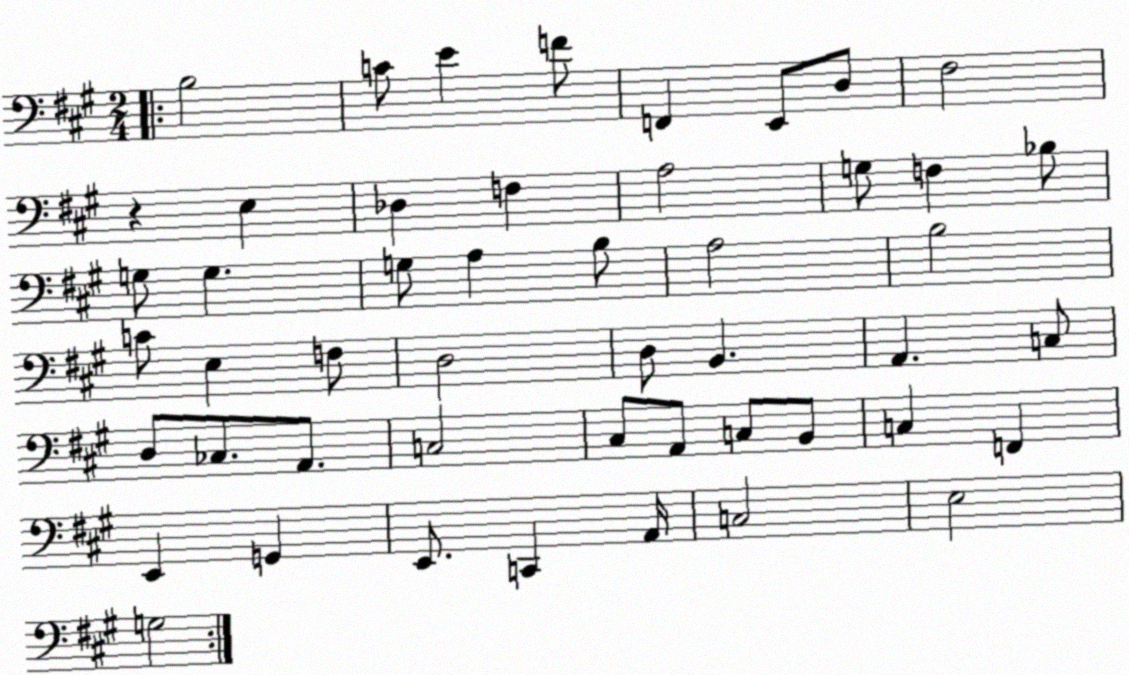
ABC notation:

X:1
T:
M:2/4
L:1/8
K:A clef=bass
|: B,4 | =C E2 =F | =F,,2 E,, D, | F,4 |
z2 E,2 | _D,2 =F,2 | A,4 | =G, =F,2 _B, |
=G, =G,3 | =G, A,2 B, | A,4 | B,4 |
=C E,2 =F, | D,4 | D, B,,3 | A,,3 =C, |
D, _C,3/2 A,,3/2 | =C,4 | C, A,, =C, B,, | =C,2 =F,,2 |
E,,2 =G,,2 | E,,3/2 =C,,2 A,,/2 | =C,4 | E,4 |
=G,4 :|